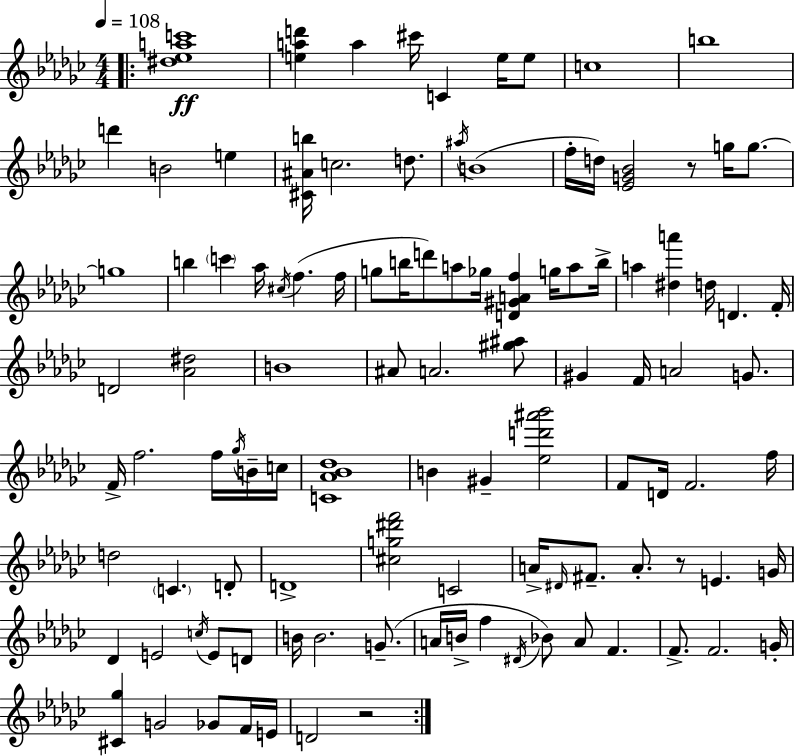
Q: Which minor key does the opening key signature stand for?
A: Eb minor